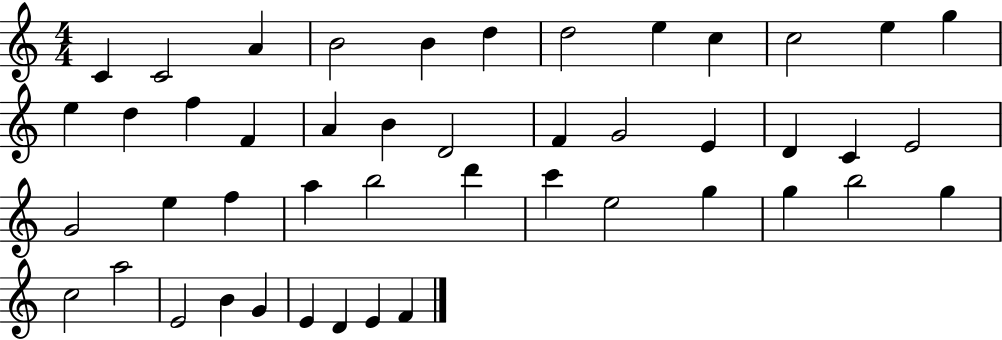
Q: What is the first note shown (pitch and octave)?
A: C4